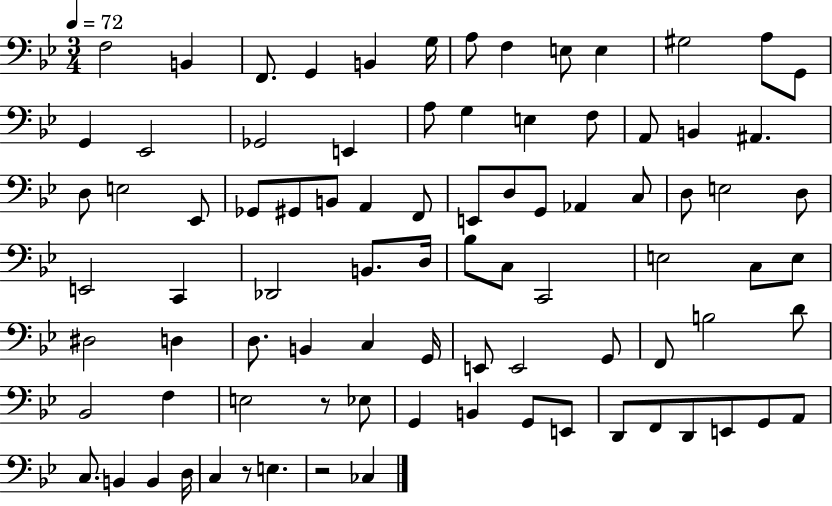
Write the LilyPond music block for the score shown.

{
  \clef bass
  \numericTimeSignature
  \time 3/4
  \key bes \major
  \tempo 4 = 72
  f2 b,4 | f,8. g,4 b,4 g16 | a8 f4 e8 e4 | gis2 a8 g,8 | \break g,4 ees,2 | ges,2 e,4 | a8 g4 e4 f8 | a,8 b,4 ais,4. | \break d8 e2 ees,8 | ges,8 gis,8 b,8 a,4 f,8 | e,8 d8 g,8 aes,4 c8 | d8 e2 d8 | \break e,2 c,4 | des,2 b,8. d16 | bes8 c8 c,2 | e2 c8 e8 | \break dis2 d4 | d8. b,4 c4 g,16 | e,8 e,2 g,8 | f,8 b2 d'8 | \break bes,2 f4 | e2 r8 ees8 | g,4 b,4 g,8 e,8 | d,8 f,8 d,8 e,8 g,8 a,8 | \break c8. b,4 b,4 d16 | c4 r8 e4. | r2 ces4 | \bar "|."
}